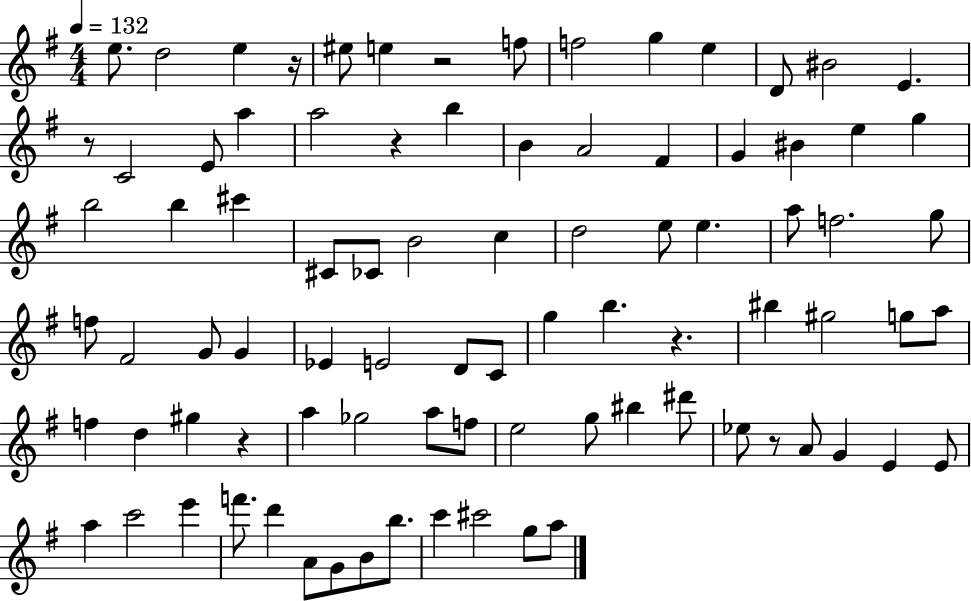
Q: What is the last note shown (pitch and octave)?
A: A5